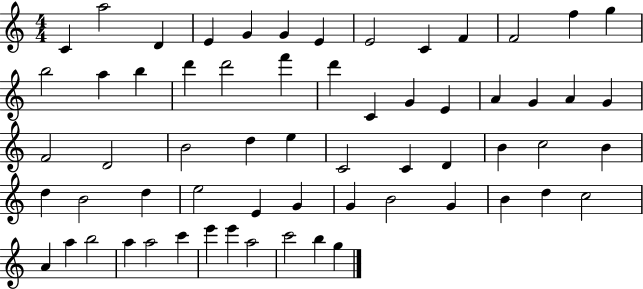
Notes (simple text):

C4/q A5/h D4/q E4/q G4/q G4/q E4/q E4/h C4/q F4/q F4/h F5/q G5/q B5/h A5/q B5/q D6/q D6/h F6/q D6/q C4/q G4/q E4/q A4/q G4/q A4/q G4/q F4/h D4/h B4/h D5/q E5/q C4/h C4/q D4/q B4/q C5/h B4/q D5/q B4/h D5/q E5/h E4/q G4/q G4/q B4/h G4/q B4/q D5/q C5/h A4/q A5/q B5/h A5/q A5/h C6/q E6/q E6/q A5/h C6/h B5/q G5/q